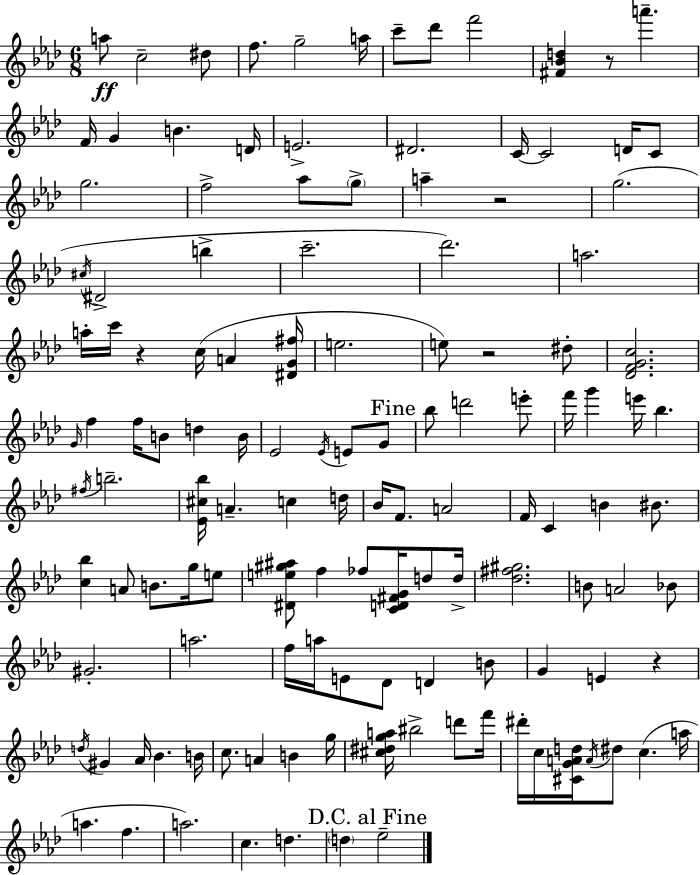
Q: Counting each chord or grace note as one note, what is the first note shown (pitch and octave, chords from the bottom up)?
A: A5